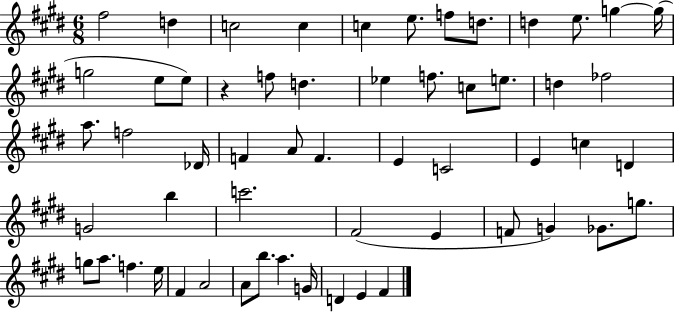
X:1
T:
M:6/8
L:1/8
K:E
f4 =d2 | =c4 =c2 | =c2 e3/2 =f =d3/2 | =d2 e3/2 =g2- (=g/2 |
=g4 e e) | z2 =f =d3 | _e2 =f3/2 =c =e3/2 | =d2 _f4 |
a3/2 =f4 _D/2 | =F2 A =F3 | E2 =C4 | E2 =c2 =D2 |
=G4 b2 | =c'6 | (F4 E2 | =F =G2) _G3/2 =g3/2 |
=g a3/2 =f3 e/2 | F2 A4 | A b3/2 a3 =G/2 | =D2 E2 F2 |]